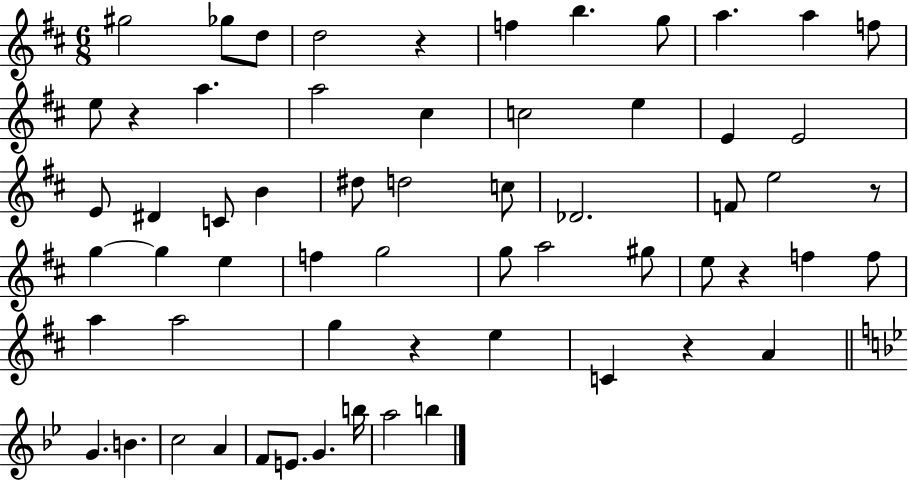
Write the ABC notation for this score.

X:1
T:
M:6/8
L:1/8
K:D
^g4 _g d | d4 z2 | =f2 b3 g | a3 a2 =f |
e z2 a3 | a4 c2 | =c4 e2 | E2 E4 |
E ^D2 =C B2 | ^d =d4 =c | _D6 | =F e4 z |
g2- g2 e2 | =f2 g4 | g a4 ^g | e z2 =f2 =f |
a2 a4 | g2 z2 e2 | =C2 z2 A2 ||
K:Bb
G3 =B3 | c4 A2 | F =E3/2 G3 =b/2 | a4 =b2 |]